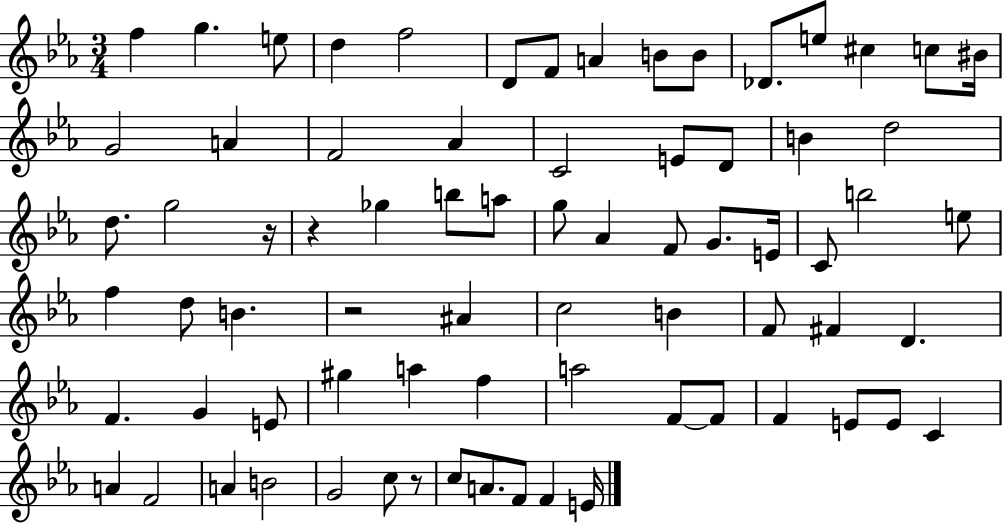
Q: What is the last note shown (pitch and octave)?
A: E4